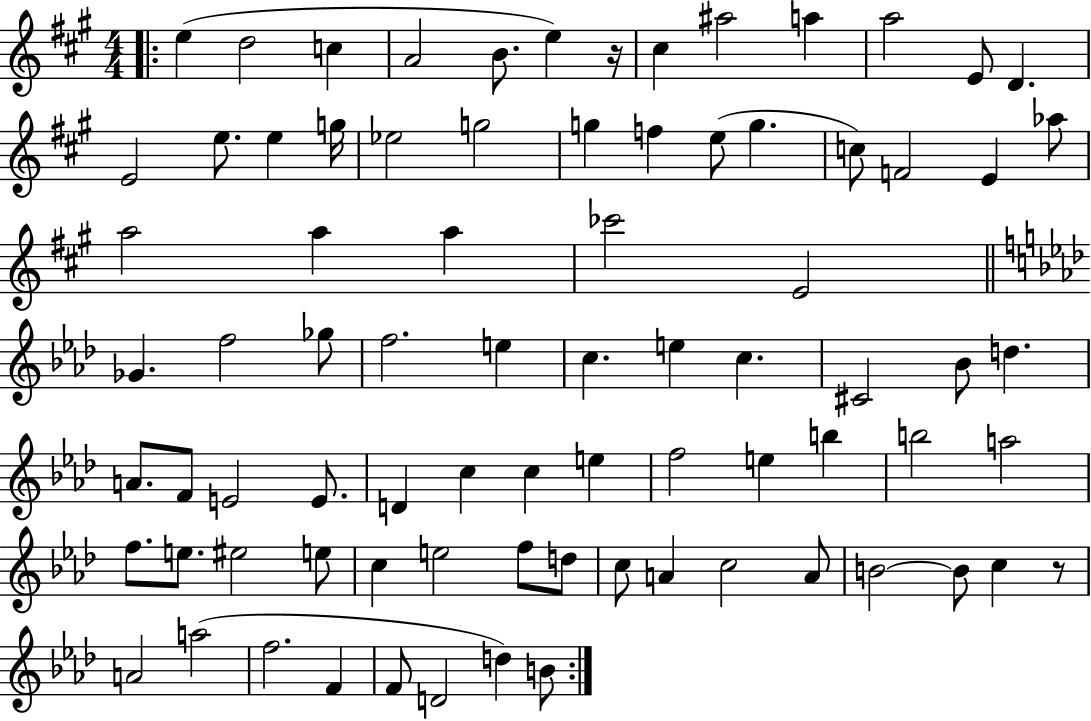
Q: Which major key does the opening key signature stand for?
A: A major